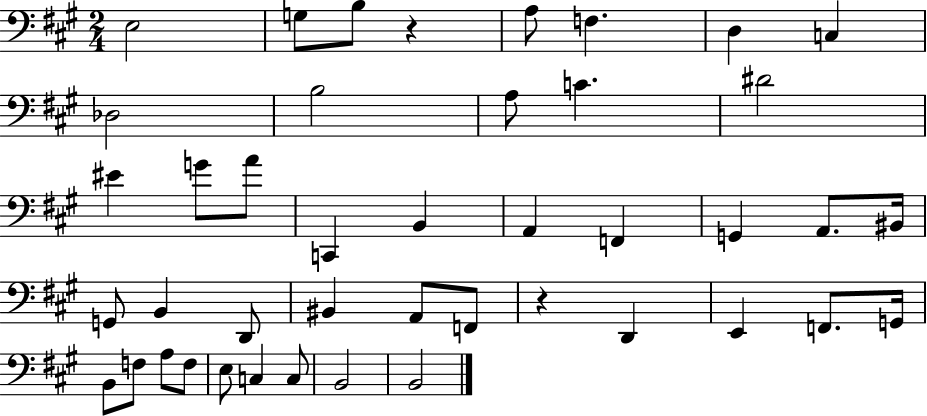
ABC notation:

X:1
T:
M:2/4
L:1/8
K:A clef=bass
E,4 | =G, B, z2 | A, =F,3 | D,2 =C,2 |
_D,4 | B,4 | A, =C3 | ^D4 |
^E2 =G A | =C,,2 B,,2 | A,,2 =F,,2 | =G,,2 A,,3/2 ^B,,/2 |
=G,, B,,2 D,, | ^B,,2 A,, =F,, | z2 D,,2 | E,,2 =F,,3/2 =G,,/2 |
B,, =F, A, =F, | E, =C,2 =C, | B,,4 | B,,4 |]